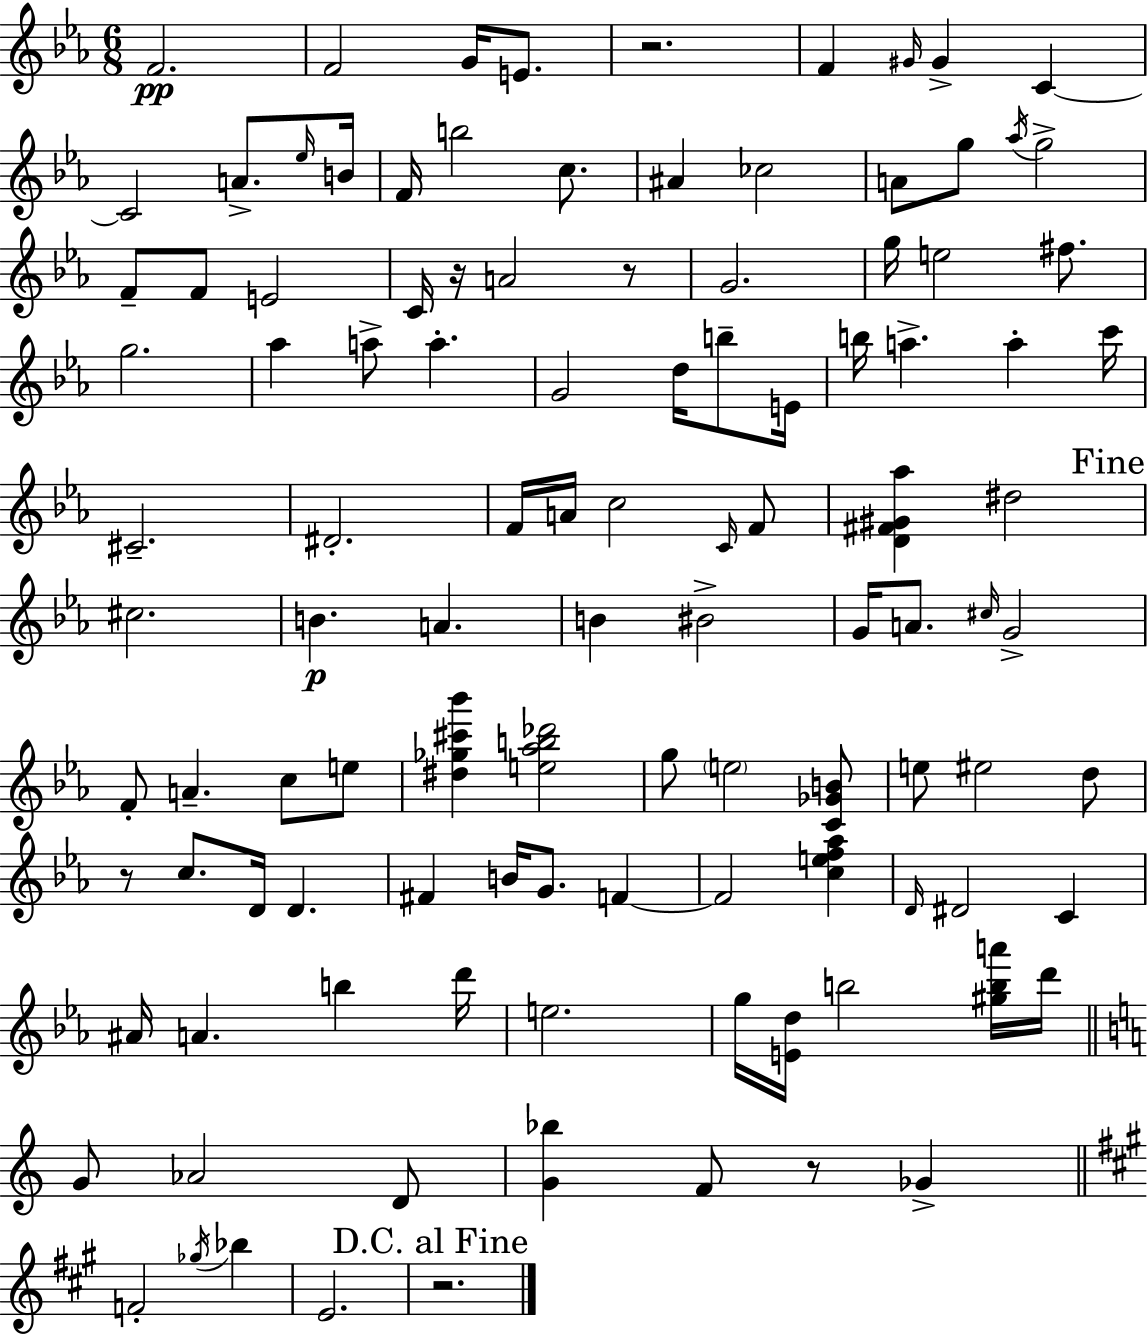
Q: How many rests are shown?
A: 6